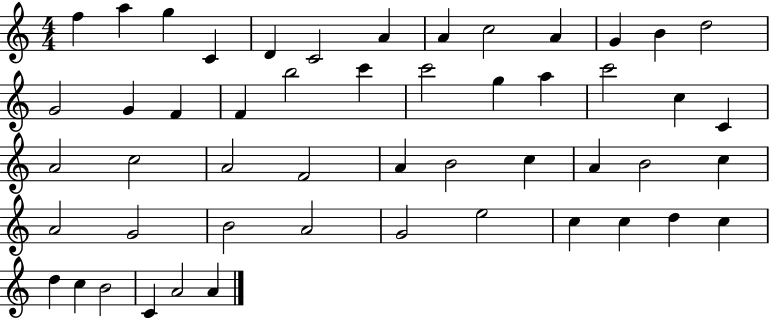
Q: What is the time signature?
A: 4/4